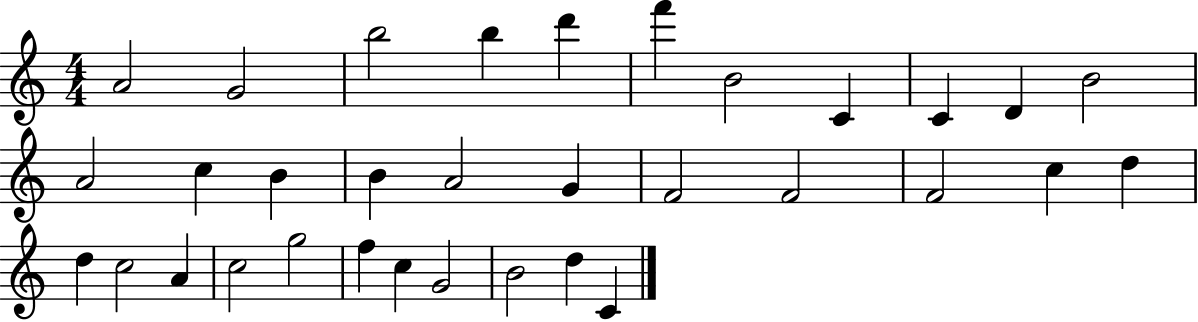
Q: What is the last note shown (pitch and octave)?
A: C4